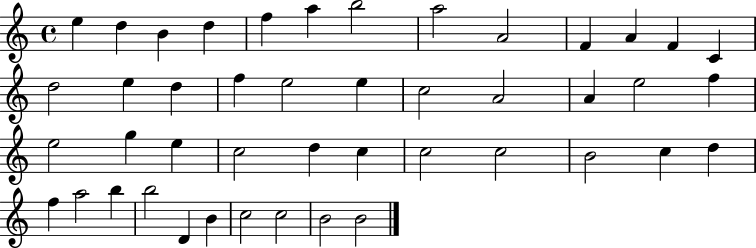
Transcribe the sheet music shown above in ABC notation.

X:1
T:
M:C
L:1/8
K:C
e2 d2 B2 d2 | f2 a2 b4 | a4 A4 | F2 A2 F2 C2 |
d4 e2 d2 | f2 e4 e2 | c4 A4 | A2 e4 f2 |
e4 g2 e2 | c4 d2 c2 | c4 c4 | B4 c2 d2 |
f2 a4 b2 | b4 D2 B2 | c4 c4 | B4 B4 |]